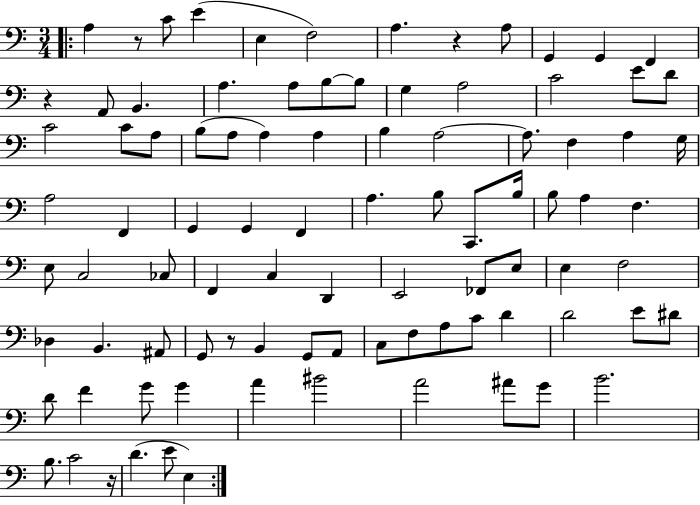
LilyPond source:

{
  \clef bass
  \numericTimeSignature
  \time 3/4
  \key c \major
  \repeat volta 2 { \bar ".|:" a4 r8 c'8 e'4( | e4 f2) | a4. r4 a8 | g,4 g,4 f,4 | \break r4 a,8 b,4. | a4. a8 b8~ b8 | g4 a2 | c'2 e'8 d'8 | \break c'2 c'8 a8 | b8( a8 a4) a4 | b4 a2~ | a8. f4 a4 g16 | \break a2 f,4 | g,4 g,4 f,4 | a4. b8 c,8. b16 | b8 a4 f4. | \break e8 c2 ces8 | f,4 c4 d,4 | e,2 fes,8 e8 | e4 f2 | \break des4 b,4. ais,8 | g,8 r8 b,4 g,8 a,8 | c8 f8 a8 c'8 d'4 | d'2 e'8 dis'8 | \break d'8 f'4 g'8 g'4 | a'4 bis'2 | a'2 ais'8 g'8 | b'2. | \break b8. c'2 r16 | d'4.( e'8 e4) | }
}